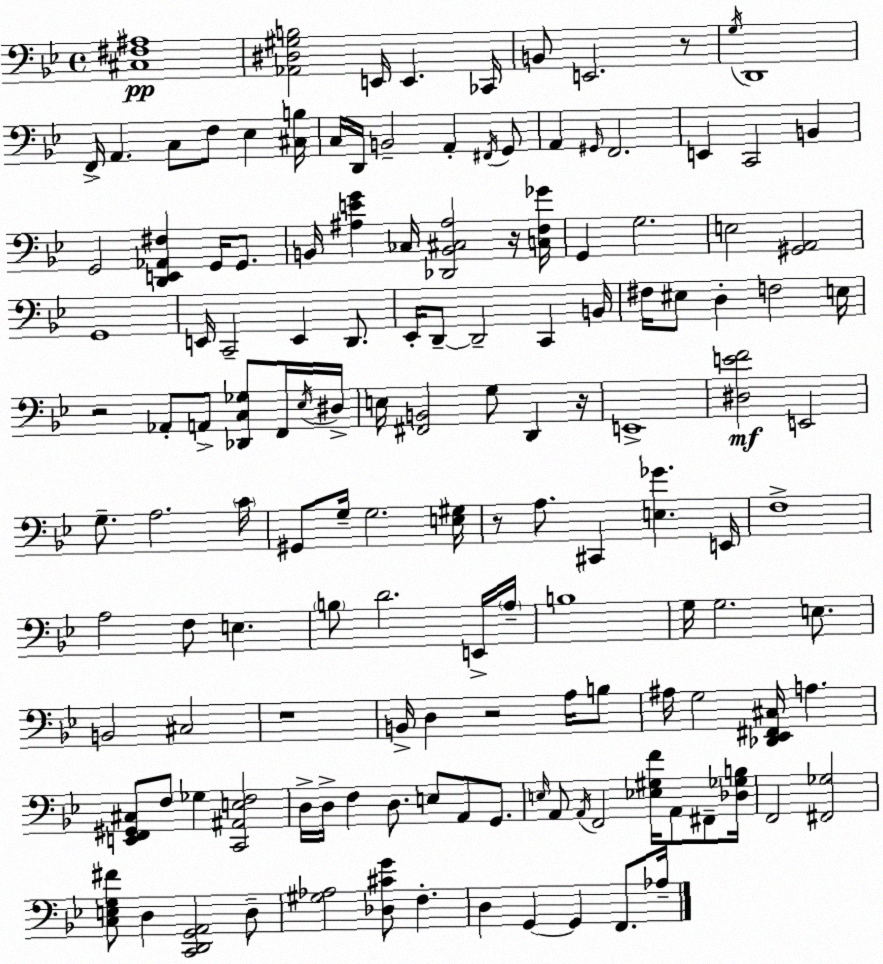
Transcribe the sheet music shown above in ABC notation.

X:1
T:
M:C
L:1/8
K:Bb clef=bass
!pp![^C,^F,^A,]8 | [_A,,^D,^G,=B,]4 =E,,/2 =E,,3 _C,,/2 | =B,, =E,,6 z | {/G,/2} D,,8 |
!accent!F,,/2 A,,3 C, F, E,2 [^C,=B,]/2 | C,/2 D,,/2 !tenuto!=B,,4 .A,,2 {/^F,,/2} G,, | A,,2 {^G,,/2} F,,6 | =E,,2 C,,4 =B,,2 |
G,,4 [D,,=E,,_A,,^F,]2 G,,/2 G,,3/2 | =B,,/2 [^A,=EG]2 _C,/2 [_D,,=B,,^C,^A,]4 z/2 [=C,F,_G]/2 | G,,2 G,6 | =E,4 [^G,,A,,]4 |
G,,8 | =E,,/2 !tenuto!C,,4 =E,,2 D,,3/2 | .E,,/2 !tenuto!D,,- !tenuto!D,,4 C,,2 =B,,/2 | ^F,/2 ^E, .D,2 =F,4 =E,/2 |
z4 ._A,, !accent!=A,, [_D,,C,_G,] F,,/2 {/E,/2} !accent!^D,/2 | =E,/2 [^F,,=B,,]4 G, D,,2 z/2 | !accent!=E,,8 | !mf![^D,=EF]4 =E,,4 |
!tenuto!G,3/2 A,6 C/2 | ^G,, !tenuto!=G,/2 =G,6 [=E,^G,]/2 | z A,3/2 ^C,,2 [=E,_G]3 =E,,/2 | !accent!F,8 |
A,4 F, =E,3 | =B, D6 !accent!=E,,/2 !tenuto!A,/2 | =B,8 | G,/2 G,6 =E,3/2 |
=B,,4 ^C,4 | z8 | !accent!=B,,/2 D,2 z4 A,/2 =B, | ^A,/2 G,4 [_D,,E,,^F,,^C,]/2 =A,3 |
[=E,,F,,^G,,^C,] F, _G,2 [=C,,^A,,=E,F,]4 | !accent!D,/2 !accent!D,/2 F,2 D,3/2 =E, A,, G,,3/2 | {=E,/2} A,, {/A,,/2} F,,4 [_E,^G,F]/2 A,, !tenuto!^F,, [_D,_G,=B,]/2 | F,,4 [^F,,_G,]4 |
[C,=E,G,^F] D,2 [C,,D,,G,,A,,]4 !tenuto!D, | [^G,_A,]4 [_D,^C=G] .F,3 | D,2 G,,2- G,,2 F,,3/2 !tenuto!_A,/2 |]